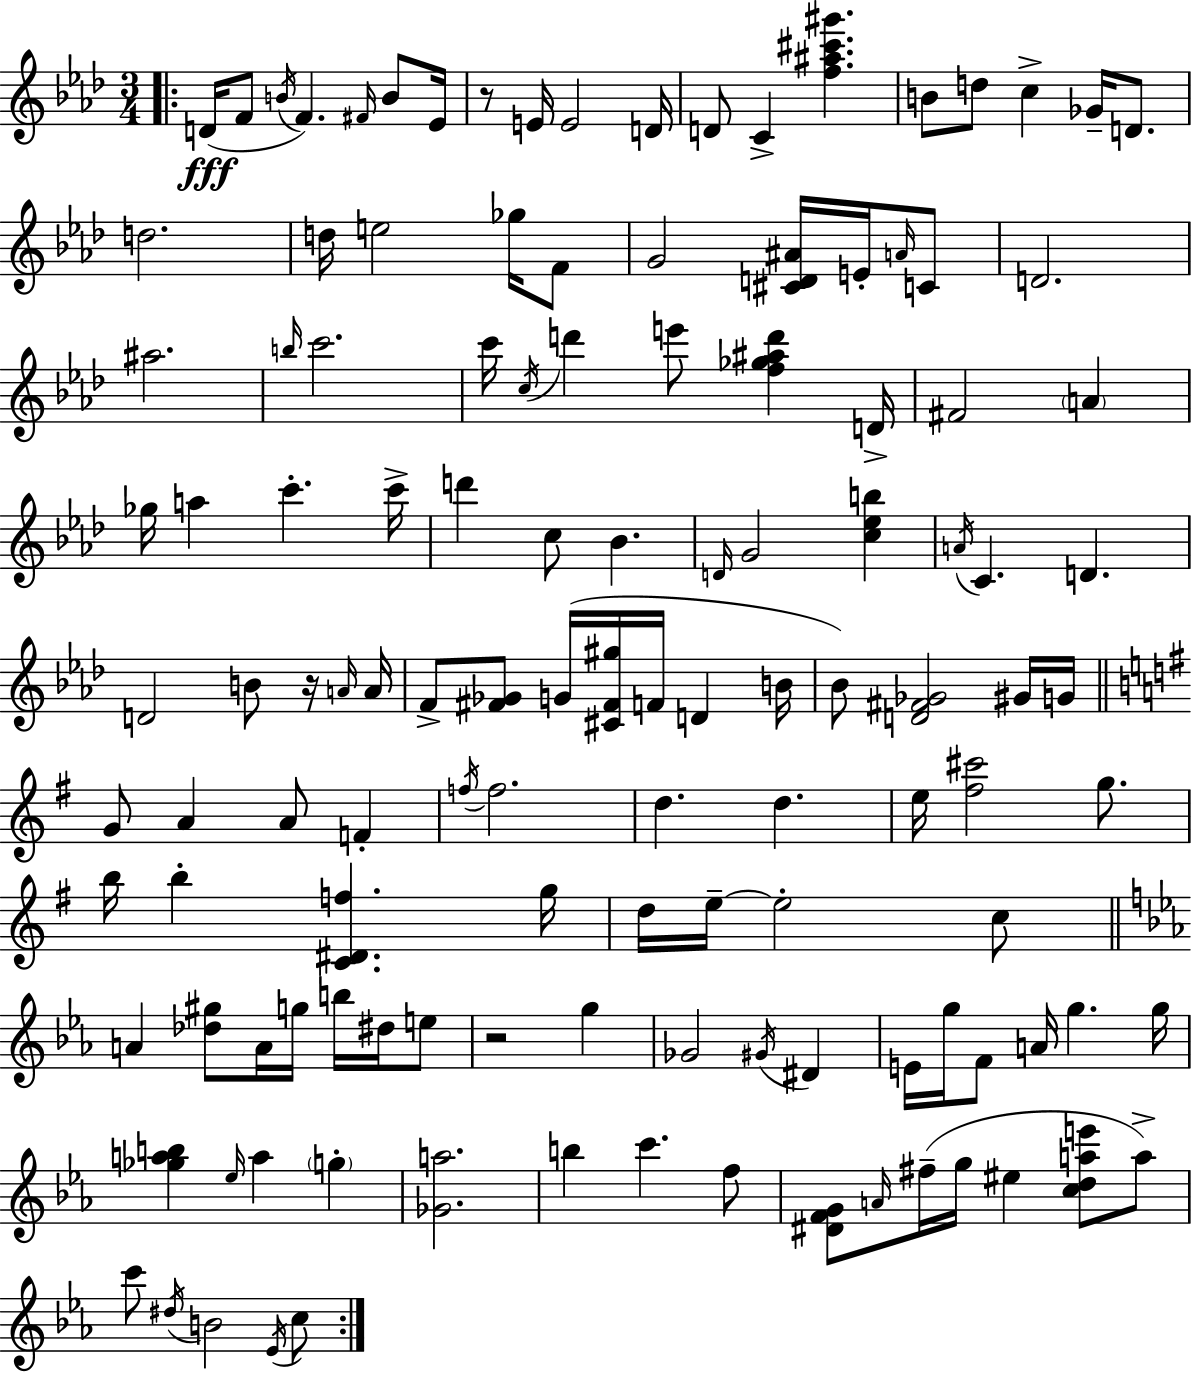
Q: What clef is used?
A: treble